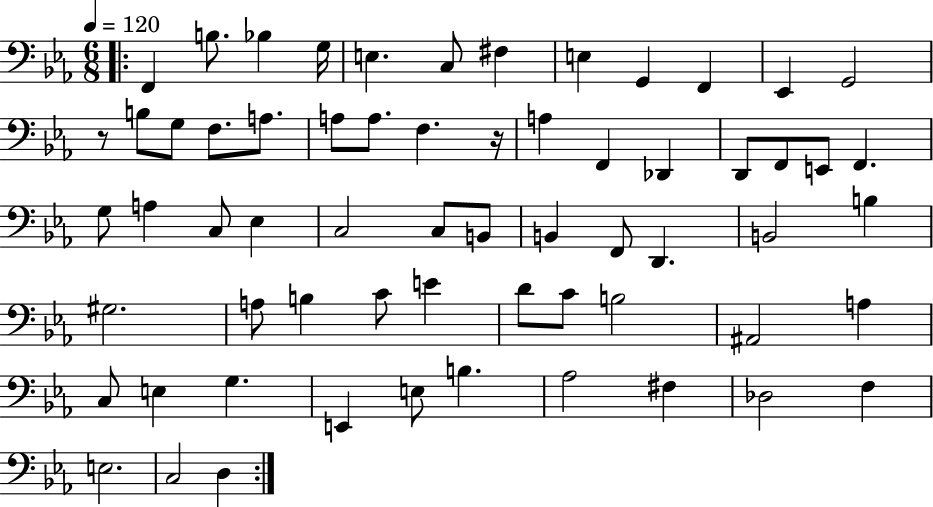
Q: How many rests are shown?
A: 2